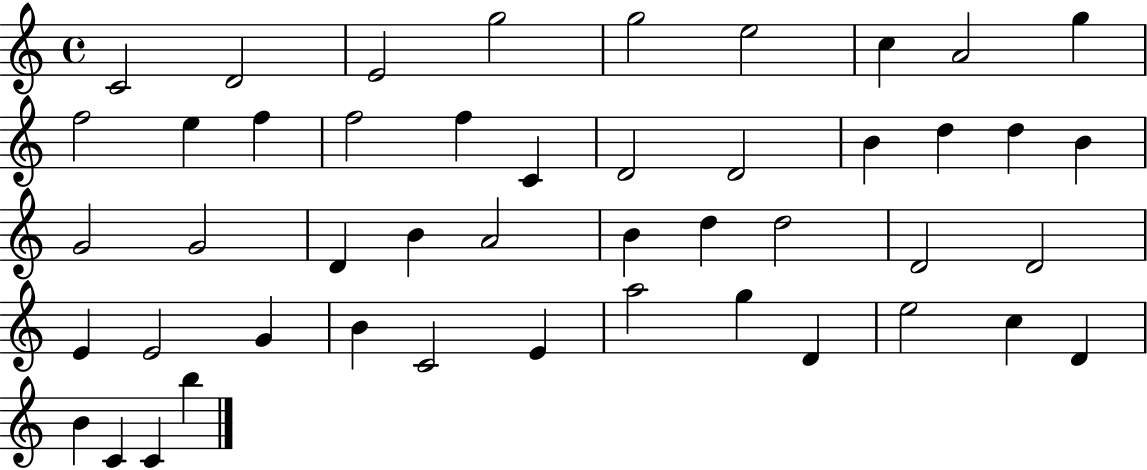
X:1
T:
M:C
L:1/8
K:C
C4 D4 | E4 g4 | g4 e4 | c2 A4 g2 |
f4 e2 f2 | f4 f2 C2 | D4 D4 | B2 d2 d2 B2 |
G4 G4 | D2 B2 A4 | B2 d2 d4 | D4 D4 |
E2 E4 G2 | B2 C4 E2 | a4 g2 D2 | e4 c2 D2 |
B2 C2 C2 b2 |]